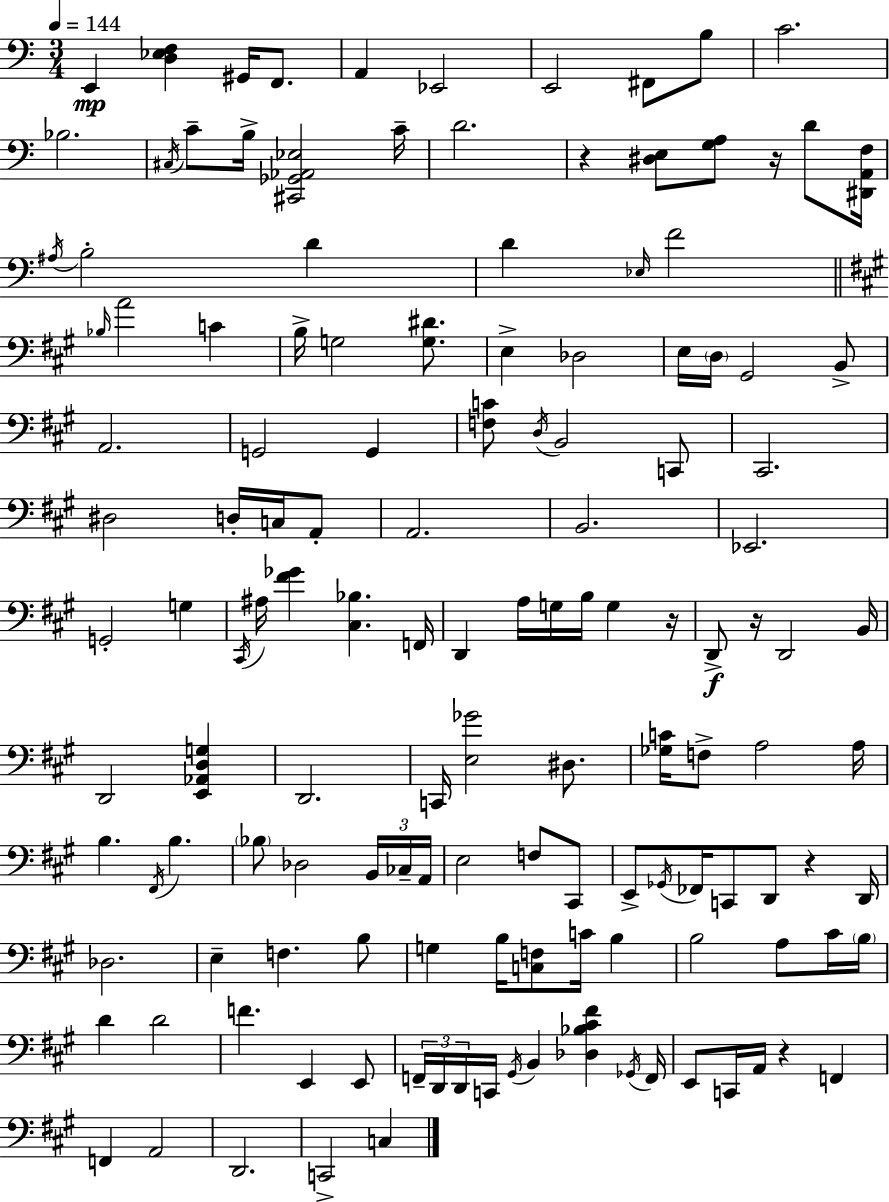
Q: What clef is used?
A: bass